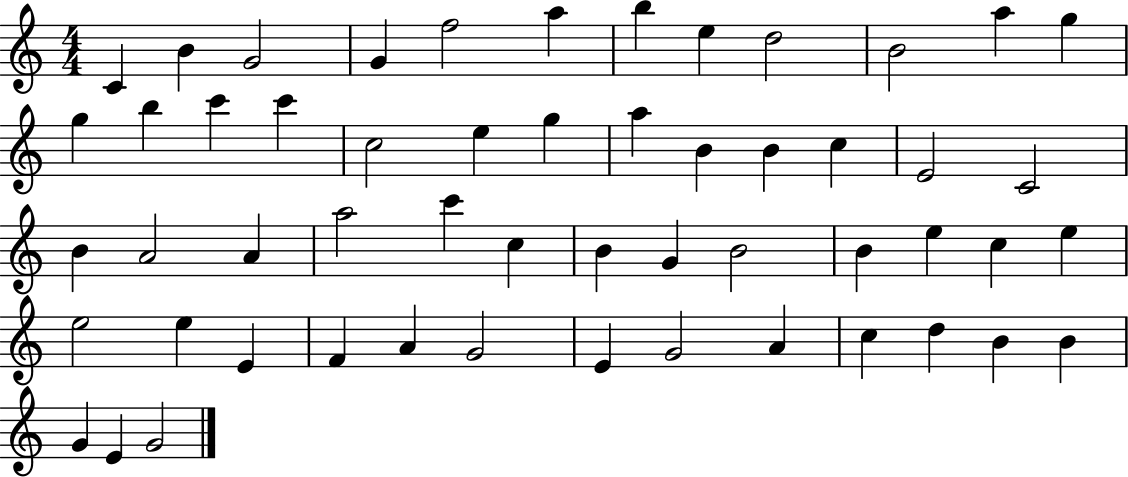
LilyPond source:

{
  \clef treble
  \numericTimeSignature
  \time 4/4
  \key c \major
  c'4 b'4 g'2 | g'4 f''2 a''4 | b''4 e''4 d''2 | b'2 a''4 g''4 | \break g''4 b''4 c'''4 c'''4 | c''2 e''4 g''4 | a''4 b'4 b'4 c''4 | e'2 c'2 | \break b'4 a'2 a'4 | a''2 c'''4 c''4 | b'4 g'4 b'2 | b'4 e''4 c''4 e''4 | \break e''2 e''4 e'4 | f'4 a'4 g'2 | e'4 g'2 a'4 | c''4 d''4 b'4 b'4 | \break g'4 e'4 g'2 | \bar "|."
}